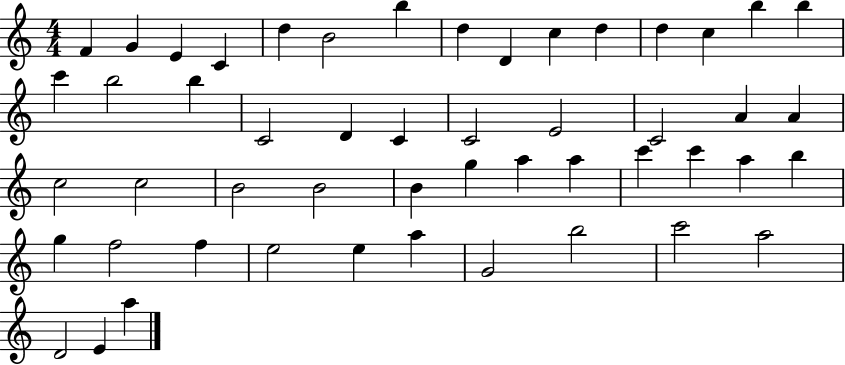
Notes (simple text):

F4/q G4/q E4/q C4/q D5/q B4/h B5/q D5/q D4/q C5/q D5/q D5/q C5/q B5/q B5/q C6/q B5/h B5/q C4/h D4/q C4/q C4/h E4/h C4/h A4/q A4/q C5/h C5/h B4/h B4/h B4/q G5/q A5/q A5/q C6/q C6/q A5/q B5/q G5/q F5/h F5/q E5/h E5/q A5/q G4/h B5/h C6/h A5/h D4/h E4/q A5/q